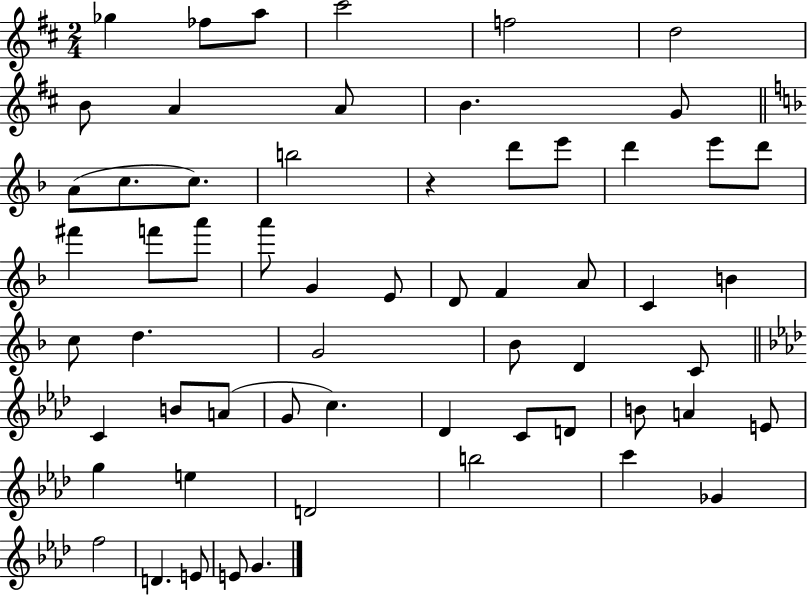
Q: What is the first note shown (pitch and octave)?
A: Gb5